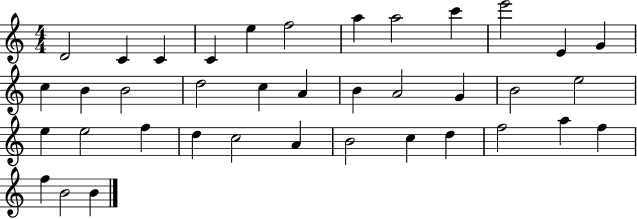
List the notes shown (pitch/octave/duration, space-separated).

D4/h C4/q C4/q C4/q E5/q F5/h A5/q A5/h C6/q E6/h E4/q G4/q C5/q B4/q B4/h D5/h C5/q A4/q B4/q A4/h G4/q B4/h E5/h E5/q E5/h F5/q D5/q C5/h A4/q B4/h C5/q D5/q F5/h A5/q F5/q F5/q B4/h B4/q